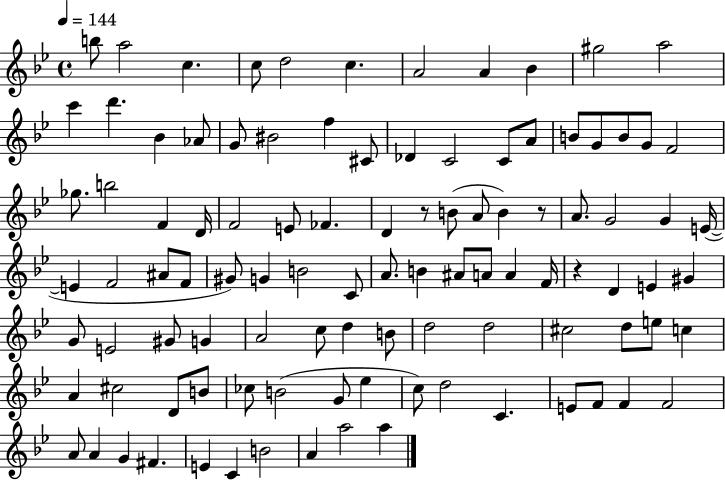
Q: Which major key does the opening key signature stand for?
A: Bb major